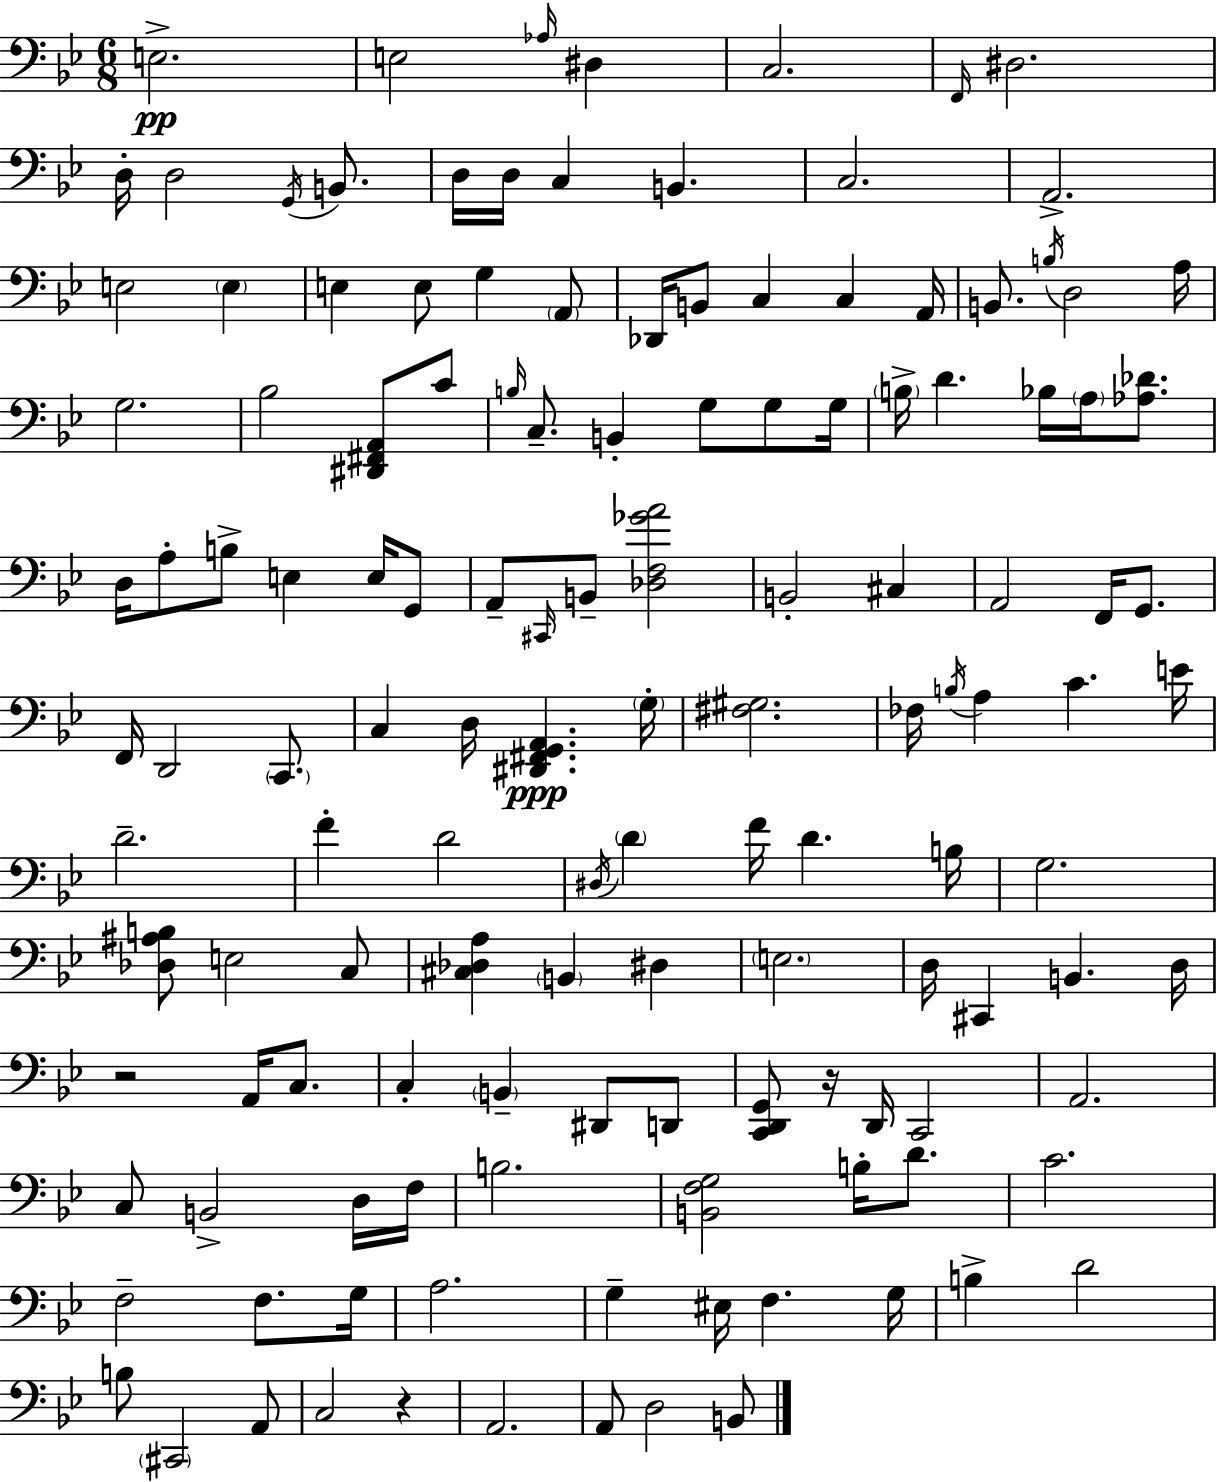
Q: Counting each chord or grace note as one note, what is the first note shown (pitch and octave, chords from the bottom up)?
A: E3